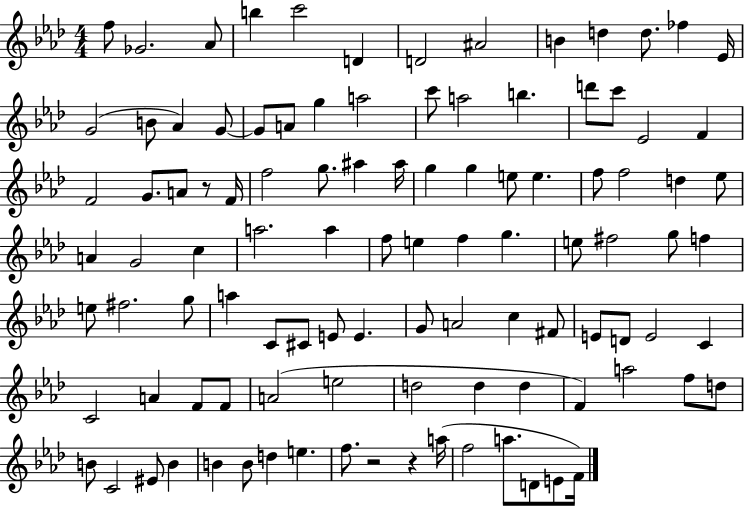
F5/e Gb4/h. Ab4/e B5/q C6/h D4/q D4/h A#4/h B4/q D5/q D5/e. Fb5/q Eb4/s G4/h B4/e Ab4/q G4/e G4/e A4/e G5/q A5/h C6/e A5/h B5/q. D6/e C6/e Eb4/h F4/q F4/h G4/e. A4/e R/e F4/s F5/h G5/e. A#5/q A#5/s G5/q G5/q E5/e E5/q. F5/e F5/h D5/q Eb5/e A4/q G4/h C5/q A5/h. A5/q F5/e E5/q F5/q G5/q. E5/e F#5/h G5/e F5/q E5/e F#5/h. G5/e A5/q C4/e C#4/e E4/e E4/q. G4/e A4/h C5/q F#4/e E4/e D4/e E4/h C4/q C4/h A4/q F4/e F4/e A4/h E5/h D5/h D5/q D5/q F4/q A5/h F5/e D5/e B4/e C4/h E#4/e B4/q B4/q B4/e D5/q E5/q. F5/e. R/h R/q A5/s F5/h A5/e. D4/e E4/e F4/s